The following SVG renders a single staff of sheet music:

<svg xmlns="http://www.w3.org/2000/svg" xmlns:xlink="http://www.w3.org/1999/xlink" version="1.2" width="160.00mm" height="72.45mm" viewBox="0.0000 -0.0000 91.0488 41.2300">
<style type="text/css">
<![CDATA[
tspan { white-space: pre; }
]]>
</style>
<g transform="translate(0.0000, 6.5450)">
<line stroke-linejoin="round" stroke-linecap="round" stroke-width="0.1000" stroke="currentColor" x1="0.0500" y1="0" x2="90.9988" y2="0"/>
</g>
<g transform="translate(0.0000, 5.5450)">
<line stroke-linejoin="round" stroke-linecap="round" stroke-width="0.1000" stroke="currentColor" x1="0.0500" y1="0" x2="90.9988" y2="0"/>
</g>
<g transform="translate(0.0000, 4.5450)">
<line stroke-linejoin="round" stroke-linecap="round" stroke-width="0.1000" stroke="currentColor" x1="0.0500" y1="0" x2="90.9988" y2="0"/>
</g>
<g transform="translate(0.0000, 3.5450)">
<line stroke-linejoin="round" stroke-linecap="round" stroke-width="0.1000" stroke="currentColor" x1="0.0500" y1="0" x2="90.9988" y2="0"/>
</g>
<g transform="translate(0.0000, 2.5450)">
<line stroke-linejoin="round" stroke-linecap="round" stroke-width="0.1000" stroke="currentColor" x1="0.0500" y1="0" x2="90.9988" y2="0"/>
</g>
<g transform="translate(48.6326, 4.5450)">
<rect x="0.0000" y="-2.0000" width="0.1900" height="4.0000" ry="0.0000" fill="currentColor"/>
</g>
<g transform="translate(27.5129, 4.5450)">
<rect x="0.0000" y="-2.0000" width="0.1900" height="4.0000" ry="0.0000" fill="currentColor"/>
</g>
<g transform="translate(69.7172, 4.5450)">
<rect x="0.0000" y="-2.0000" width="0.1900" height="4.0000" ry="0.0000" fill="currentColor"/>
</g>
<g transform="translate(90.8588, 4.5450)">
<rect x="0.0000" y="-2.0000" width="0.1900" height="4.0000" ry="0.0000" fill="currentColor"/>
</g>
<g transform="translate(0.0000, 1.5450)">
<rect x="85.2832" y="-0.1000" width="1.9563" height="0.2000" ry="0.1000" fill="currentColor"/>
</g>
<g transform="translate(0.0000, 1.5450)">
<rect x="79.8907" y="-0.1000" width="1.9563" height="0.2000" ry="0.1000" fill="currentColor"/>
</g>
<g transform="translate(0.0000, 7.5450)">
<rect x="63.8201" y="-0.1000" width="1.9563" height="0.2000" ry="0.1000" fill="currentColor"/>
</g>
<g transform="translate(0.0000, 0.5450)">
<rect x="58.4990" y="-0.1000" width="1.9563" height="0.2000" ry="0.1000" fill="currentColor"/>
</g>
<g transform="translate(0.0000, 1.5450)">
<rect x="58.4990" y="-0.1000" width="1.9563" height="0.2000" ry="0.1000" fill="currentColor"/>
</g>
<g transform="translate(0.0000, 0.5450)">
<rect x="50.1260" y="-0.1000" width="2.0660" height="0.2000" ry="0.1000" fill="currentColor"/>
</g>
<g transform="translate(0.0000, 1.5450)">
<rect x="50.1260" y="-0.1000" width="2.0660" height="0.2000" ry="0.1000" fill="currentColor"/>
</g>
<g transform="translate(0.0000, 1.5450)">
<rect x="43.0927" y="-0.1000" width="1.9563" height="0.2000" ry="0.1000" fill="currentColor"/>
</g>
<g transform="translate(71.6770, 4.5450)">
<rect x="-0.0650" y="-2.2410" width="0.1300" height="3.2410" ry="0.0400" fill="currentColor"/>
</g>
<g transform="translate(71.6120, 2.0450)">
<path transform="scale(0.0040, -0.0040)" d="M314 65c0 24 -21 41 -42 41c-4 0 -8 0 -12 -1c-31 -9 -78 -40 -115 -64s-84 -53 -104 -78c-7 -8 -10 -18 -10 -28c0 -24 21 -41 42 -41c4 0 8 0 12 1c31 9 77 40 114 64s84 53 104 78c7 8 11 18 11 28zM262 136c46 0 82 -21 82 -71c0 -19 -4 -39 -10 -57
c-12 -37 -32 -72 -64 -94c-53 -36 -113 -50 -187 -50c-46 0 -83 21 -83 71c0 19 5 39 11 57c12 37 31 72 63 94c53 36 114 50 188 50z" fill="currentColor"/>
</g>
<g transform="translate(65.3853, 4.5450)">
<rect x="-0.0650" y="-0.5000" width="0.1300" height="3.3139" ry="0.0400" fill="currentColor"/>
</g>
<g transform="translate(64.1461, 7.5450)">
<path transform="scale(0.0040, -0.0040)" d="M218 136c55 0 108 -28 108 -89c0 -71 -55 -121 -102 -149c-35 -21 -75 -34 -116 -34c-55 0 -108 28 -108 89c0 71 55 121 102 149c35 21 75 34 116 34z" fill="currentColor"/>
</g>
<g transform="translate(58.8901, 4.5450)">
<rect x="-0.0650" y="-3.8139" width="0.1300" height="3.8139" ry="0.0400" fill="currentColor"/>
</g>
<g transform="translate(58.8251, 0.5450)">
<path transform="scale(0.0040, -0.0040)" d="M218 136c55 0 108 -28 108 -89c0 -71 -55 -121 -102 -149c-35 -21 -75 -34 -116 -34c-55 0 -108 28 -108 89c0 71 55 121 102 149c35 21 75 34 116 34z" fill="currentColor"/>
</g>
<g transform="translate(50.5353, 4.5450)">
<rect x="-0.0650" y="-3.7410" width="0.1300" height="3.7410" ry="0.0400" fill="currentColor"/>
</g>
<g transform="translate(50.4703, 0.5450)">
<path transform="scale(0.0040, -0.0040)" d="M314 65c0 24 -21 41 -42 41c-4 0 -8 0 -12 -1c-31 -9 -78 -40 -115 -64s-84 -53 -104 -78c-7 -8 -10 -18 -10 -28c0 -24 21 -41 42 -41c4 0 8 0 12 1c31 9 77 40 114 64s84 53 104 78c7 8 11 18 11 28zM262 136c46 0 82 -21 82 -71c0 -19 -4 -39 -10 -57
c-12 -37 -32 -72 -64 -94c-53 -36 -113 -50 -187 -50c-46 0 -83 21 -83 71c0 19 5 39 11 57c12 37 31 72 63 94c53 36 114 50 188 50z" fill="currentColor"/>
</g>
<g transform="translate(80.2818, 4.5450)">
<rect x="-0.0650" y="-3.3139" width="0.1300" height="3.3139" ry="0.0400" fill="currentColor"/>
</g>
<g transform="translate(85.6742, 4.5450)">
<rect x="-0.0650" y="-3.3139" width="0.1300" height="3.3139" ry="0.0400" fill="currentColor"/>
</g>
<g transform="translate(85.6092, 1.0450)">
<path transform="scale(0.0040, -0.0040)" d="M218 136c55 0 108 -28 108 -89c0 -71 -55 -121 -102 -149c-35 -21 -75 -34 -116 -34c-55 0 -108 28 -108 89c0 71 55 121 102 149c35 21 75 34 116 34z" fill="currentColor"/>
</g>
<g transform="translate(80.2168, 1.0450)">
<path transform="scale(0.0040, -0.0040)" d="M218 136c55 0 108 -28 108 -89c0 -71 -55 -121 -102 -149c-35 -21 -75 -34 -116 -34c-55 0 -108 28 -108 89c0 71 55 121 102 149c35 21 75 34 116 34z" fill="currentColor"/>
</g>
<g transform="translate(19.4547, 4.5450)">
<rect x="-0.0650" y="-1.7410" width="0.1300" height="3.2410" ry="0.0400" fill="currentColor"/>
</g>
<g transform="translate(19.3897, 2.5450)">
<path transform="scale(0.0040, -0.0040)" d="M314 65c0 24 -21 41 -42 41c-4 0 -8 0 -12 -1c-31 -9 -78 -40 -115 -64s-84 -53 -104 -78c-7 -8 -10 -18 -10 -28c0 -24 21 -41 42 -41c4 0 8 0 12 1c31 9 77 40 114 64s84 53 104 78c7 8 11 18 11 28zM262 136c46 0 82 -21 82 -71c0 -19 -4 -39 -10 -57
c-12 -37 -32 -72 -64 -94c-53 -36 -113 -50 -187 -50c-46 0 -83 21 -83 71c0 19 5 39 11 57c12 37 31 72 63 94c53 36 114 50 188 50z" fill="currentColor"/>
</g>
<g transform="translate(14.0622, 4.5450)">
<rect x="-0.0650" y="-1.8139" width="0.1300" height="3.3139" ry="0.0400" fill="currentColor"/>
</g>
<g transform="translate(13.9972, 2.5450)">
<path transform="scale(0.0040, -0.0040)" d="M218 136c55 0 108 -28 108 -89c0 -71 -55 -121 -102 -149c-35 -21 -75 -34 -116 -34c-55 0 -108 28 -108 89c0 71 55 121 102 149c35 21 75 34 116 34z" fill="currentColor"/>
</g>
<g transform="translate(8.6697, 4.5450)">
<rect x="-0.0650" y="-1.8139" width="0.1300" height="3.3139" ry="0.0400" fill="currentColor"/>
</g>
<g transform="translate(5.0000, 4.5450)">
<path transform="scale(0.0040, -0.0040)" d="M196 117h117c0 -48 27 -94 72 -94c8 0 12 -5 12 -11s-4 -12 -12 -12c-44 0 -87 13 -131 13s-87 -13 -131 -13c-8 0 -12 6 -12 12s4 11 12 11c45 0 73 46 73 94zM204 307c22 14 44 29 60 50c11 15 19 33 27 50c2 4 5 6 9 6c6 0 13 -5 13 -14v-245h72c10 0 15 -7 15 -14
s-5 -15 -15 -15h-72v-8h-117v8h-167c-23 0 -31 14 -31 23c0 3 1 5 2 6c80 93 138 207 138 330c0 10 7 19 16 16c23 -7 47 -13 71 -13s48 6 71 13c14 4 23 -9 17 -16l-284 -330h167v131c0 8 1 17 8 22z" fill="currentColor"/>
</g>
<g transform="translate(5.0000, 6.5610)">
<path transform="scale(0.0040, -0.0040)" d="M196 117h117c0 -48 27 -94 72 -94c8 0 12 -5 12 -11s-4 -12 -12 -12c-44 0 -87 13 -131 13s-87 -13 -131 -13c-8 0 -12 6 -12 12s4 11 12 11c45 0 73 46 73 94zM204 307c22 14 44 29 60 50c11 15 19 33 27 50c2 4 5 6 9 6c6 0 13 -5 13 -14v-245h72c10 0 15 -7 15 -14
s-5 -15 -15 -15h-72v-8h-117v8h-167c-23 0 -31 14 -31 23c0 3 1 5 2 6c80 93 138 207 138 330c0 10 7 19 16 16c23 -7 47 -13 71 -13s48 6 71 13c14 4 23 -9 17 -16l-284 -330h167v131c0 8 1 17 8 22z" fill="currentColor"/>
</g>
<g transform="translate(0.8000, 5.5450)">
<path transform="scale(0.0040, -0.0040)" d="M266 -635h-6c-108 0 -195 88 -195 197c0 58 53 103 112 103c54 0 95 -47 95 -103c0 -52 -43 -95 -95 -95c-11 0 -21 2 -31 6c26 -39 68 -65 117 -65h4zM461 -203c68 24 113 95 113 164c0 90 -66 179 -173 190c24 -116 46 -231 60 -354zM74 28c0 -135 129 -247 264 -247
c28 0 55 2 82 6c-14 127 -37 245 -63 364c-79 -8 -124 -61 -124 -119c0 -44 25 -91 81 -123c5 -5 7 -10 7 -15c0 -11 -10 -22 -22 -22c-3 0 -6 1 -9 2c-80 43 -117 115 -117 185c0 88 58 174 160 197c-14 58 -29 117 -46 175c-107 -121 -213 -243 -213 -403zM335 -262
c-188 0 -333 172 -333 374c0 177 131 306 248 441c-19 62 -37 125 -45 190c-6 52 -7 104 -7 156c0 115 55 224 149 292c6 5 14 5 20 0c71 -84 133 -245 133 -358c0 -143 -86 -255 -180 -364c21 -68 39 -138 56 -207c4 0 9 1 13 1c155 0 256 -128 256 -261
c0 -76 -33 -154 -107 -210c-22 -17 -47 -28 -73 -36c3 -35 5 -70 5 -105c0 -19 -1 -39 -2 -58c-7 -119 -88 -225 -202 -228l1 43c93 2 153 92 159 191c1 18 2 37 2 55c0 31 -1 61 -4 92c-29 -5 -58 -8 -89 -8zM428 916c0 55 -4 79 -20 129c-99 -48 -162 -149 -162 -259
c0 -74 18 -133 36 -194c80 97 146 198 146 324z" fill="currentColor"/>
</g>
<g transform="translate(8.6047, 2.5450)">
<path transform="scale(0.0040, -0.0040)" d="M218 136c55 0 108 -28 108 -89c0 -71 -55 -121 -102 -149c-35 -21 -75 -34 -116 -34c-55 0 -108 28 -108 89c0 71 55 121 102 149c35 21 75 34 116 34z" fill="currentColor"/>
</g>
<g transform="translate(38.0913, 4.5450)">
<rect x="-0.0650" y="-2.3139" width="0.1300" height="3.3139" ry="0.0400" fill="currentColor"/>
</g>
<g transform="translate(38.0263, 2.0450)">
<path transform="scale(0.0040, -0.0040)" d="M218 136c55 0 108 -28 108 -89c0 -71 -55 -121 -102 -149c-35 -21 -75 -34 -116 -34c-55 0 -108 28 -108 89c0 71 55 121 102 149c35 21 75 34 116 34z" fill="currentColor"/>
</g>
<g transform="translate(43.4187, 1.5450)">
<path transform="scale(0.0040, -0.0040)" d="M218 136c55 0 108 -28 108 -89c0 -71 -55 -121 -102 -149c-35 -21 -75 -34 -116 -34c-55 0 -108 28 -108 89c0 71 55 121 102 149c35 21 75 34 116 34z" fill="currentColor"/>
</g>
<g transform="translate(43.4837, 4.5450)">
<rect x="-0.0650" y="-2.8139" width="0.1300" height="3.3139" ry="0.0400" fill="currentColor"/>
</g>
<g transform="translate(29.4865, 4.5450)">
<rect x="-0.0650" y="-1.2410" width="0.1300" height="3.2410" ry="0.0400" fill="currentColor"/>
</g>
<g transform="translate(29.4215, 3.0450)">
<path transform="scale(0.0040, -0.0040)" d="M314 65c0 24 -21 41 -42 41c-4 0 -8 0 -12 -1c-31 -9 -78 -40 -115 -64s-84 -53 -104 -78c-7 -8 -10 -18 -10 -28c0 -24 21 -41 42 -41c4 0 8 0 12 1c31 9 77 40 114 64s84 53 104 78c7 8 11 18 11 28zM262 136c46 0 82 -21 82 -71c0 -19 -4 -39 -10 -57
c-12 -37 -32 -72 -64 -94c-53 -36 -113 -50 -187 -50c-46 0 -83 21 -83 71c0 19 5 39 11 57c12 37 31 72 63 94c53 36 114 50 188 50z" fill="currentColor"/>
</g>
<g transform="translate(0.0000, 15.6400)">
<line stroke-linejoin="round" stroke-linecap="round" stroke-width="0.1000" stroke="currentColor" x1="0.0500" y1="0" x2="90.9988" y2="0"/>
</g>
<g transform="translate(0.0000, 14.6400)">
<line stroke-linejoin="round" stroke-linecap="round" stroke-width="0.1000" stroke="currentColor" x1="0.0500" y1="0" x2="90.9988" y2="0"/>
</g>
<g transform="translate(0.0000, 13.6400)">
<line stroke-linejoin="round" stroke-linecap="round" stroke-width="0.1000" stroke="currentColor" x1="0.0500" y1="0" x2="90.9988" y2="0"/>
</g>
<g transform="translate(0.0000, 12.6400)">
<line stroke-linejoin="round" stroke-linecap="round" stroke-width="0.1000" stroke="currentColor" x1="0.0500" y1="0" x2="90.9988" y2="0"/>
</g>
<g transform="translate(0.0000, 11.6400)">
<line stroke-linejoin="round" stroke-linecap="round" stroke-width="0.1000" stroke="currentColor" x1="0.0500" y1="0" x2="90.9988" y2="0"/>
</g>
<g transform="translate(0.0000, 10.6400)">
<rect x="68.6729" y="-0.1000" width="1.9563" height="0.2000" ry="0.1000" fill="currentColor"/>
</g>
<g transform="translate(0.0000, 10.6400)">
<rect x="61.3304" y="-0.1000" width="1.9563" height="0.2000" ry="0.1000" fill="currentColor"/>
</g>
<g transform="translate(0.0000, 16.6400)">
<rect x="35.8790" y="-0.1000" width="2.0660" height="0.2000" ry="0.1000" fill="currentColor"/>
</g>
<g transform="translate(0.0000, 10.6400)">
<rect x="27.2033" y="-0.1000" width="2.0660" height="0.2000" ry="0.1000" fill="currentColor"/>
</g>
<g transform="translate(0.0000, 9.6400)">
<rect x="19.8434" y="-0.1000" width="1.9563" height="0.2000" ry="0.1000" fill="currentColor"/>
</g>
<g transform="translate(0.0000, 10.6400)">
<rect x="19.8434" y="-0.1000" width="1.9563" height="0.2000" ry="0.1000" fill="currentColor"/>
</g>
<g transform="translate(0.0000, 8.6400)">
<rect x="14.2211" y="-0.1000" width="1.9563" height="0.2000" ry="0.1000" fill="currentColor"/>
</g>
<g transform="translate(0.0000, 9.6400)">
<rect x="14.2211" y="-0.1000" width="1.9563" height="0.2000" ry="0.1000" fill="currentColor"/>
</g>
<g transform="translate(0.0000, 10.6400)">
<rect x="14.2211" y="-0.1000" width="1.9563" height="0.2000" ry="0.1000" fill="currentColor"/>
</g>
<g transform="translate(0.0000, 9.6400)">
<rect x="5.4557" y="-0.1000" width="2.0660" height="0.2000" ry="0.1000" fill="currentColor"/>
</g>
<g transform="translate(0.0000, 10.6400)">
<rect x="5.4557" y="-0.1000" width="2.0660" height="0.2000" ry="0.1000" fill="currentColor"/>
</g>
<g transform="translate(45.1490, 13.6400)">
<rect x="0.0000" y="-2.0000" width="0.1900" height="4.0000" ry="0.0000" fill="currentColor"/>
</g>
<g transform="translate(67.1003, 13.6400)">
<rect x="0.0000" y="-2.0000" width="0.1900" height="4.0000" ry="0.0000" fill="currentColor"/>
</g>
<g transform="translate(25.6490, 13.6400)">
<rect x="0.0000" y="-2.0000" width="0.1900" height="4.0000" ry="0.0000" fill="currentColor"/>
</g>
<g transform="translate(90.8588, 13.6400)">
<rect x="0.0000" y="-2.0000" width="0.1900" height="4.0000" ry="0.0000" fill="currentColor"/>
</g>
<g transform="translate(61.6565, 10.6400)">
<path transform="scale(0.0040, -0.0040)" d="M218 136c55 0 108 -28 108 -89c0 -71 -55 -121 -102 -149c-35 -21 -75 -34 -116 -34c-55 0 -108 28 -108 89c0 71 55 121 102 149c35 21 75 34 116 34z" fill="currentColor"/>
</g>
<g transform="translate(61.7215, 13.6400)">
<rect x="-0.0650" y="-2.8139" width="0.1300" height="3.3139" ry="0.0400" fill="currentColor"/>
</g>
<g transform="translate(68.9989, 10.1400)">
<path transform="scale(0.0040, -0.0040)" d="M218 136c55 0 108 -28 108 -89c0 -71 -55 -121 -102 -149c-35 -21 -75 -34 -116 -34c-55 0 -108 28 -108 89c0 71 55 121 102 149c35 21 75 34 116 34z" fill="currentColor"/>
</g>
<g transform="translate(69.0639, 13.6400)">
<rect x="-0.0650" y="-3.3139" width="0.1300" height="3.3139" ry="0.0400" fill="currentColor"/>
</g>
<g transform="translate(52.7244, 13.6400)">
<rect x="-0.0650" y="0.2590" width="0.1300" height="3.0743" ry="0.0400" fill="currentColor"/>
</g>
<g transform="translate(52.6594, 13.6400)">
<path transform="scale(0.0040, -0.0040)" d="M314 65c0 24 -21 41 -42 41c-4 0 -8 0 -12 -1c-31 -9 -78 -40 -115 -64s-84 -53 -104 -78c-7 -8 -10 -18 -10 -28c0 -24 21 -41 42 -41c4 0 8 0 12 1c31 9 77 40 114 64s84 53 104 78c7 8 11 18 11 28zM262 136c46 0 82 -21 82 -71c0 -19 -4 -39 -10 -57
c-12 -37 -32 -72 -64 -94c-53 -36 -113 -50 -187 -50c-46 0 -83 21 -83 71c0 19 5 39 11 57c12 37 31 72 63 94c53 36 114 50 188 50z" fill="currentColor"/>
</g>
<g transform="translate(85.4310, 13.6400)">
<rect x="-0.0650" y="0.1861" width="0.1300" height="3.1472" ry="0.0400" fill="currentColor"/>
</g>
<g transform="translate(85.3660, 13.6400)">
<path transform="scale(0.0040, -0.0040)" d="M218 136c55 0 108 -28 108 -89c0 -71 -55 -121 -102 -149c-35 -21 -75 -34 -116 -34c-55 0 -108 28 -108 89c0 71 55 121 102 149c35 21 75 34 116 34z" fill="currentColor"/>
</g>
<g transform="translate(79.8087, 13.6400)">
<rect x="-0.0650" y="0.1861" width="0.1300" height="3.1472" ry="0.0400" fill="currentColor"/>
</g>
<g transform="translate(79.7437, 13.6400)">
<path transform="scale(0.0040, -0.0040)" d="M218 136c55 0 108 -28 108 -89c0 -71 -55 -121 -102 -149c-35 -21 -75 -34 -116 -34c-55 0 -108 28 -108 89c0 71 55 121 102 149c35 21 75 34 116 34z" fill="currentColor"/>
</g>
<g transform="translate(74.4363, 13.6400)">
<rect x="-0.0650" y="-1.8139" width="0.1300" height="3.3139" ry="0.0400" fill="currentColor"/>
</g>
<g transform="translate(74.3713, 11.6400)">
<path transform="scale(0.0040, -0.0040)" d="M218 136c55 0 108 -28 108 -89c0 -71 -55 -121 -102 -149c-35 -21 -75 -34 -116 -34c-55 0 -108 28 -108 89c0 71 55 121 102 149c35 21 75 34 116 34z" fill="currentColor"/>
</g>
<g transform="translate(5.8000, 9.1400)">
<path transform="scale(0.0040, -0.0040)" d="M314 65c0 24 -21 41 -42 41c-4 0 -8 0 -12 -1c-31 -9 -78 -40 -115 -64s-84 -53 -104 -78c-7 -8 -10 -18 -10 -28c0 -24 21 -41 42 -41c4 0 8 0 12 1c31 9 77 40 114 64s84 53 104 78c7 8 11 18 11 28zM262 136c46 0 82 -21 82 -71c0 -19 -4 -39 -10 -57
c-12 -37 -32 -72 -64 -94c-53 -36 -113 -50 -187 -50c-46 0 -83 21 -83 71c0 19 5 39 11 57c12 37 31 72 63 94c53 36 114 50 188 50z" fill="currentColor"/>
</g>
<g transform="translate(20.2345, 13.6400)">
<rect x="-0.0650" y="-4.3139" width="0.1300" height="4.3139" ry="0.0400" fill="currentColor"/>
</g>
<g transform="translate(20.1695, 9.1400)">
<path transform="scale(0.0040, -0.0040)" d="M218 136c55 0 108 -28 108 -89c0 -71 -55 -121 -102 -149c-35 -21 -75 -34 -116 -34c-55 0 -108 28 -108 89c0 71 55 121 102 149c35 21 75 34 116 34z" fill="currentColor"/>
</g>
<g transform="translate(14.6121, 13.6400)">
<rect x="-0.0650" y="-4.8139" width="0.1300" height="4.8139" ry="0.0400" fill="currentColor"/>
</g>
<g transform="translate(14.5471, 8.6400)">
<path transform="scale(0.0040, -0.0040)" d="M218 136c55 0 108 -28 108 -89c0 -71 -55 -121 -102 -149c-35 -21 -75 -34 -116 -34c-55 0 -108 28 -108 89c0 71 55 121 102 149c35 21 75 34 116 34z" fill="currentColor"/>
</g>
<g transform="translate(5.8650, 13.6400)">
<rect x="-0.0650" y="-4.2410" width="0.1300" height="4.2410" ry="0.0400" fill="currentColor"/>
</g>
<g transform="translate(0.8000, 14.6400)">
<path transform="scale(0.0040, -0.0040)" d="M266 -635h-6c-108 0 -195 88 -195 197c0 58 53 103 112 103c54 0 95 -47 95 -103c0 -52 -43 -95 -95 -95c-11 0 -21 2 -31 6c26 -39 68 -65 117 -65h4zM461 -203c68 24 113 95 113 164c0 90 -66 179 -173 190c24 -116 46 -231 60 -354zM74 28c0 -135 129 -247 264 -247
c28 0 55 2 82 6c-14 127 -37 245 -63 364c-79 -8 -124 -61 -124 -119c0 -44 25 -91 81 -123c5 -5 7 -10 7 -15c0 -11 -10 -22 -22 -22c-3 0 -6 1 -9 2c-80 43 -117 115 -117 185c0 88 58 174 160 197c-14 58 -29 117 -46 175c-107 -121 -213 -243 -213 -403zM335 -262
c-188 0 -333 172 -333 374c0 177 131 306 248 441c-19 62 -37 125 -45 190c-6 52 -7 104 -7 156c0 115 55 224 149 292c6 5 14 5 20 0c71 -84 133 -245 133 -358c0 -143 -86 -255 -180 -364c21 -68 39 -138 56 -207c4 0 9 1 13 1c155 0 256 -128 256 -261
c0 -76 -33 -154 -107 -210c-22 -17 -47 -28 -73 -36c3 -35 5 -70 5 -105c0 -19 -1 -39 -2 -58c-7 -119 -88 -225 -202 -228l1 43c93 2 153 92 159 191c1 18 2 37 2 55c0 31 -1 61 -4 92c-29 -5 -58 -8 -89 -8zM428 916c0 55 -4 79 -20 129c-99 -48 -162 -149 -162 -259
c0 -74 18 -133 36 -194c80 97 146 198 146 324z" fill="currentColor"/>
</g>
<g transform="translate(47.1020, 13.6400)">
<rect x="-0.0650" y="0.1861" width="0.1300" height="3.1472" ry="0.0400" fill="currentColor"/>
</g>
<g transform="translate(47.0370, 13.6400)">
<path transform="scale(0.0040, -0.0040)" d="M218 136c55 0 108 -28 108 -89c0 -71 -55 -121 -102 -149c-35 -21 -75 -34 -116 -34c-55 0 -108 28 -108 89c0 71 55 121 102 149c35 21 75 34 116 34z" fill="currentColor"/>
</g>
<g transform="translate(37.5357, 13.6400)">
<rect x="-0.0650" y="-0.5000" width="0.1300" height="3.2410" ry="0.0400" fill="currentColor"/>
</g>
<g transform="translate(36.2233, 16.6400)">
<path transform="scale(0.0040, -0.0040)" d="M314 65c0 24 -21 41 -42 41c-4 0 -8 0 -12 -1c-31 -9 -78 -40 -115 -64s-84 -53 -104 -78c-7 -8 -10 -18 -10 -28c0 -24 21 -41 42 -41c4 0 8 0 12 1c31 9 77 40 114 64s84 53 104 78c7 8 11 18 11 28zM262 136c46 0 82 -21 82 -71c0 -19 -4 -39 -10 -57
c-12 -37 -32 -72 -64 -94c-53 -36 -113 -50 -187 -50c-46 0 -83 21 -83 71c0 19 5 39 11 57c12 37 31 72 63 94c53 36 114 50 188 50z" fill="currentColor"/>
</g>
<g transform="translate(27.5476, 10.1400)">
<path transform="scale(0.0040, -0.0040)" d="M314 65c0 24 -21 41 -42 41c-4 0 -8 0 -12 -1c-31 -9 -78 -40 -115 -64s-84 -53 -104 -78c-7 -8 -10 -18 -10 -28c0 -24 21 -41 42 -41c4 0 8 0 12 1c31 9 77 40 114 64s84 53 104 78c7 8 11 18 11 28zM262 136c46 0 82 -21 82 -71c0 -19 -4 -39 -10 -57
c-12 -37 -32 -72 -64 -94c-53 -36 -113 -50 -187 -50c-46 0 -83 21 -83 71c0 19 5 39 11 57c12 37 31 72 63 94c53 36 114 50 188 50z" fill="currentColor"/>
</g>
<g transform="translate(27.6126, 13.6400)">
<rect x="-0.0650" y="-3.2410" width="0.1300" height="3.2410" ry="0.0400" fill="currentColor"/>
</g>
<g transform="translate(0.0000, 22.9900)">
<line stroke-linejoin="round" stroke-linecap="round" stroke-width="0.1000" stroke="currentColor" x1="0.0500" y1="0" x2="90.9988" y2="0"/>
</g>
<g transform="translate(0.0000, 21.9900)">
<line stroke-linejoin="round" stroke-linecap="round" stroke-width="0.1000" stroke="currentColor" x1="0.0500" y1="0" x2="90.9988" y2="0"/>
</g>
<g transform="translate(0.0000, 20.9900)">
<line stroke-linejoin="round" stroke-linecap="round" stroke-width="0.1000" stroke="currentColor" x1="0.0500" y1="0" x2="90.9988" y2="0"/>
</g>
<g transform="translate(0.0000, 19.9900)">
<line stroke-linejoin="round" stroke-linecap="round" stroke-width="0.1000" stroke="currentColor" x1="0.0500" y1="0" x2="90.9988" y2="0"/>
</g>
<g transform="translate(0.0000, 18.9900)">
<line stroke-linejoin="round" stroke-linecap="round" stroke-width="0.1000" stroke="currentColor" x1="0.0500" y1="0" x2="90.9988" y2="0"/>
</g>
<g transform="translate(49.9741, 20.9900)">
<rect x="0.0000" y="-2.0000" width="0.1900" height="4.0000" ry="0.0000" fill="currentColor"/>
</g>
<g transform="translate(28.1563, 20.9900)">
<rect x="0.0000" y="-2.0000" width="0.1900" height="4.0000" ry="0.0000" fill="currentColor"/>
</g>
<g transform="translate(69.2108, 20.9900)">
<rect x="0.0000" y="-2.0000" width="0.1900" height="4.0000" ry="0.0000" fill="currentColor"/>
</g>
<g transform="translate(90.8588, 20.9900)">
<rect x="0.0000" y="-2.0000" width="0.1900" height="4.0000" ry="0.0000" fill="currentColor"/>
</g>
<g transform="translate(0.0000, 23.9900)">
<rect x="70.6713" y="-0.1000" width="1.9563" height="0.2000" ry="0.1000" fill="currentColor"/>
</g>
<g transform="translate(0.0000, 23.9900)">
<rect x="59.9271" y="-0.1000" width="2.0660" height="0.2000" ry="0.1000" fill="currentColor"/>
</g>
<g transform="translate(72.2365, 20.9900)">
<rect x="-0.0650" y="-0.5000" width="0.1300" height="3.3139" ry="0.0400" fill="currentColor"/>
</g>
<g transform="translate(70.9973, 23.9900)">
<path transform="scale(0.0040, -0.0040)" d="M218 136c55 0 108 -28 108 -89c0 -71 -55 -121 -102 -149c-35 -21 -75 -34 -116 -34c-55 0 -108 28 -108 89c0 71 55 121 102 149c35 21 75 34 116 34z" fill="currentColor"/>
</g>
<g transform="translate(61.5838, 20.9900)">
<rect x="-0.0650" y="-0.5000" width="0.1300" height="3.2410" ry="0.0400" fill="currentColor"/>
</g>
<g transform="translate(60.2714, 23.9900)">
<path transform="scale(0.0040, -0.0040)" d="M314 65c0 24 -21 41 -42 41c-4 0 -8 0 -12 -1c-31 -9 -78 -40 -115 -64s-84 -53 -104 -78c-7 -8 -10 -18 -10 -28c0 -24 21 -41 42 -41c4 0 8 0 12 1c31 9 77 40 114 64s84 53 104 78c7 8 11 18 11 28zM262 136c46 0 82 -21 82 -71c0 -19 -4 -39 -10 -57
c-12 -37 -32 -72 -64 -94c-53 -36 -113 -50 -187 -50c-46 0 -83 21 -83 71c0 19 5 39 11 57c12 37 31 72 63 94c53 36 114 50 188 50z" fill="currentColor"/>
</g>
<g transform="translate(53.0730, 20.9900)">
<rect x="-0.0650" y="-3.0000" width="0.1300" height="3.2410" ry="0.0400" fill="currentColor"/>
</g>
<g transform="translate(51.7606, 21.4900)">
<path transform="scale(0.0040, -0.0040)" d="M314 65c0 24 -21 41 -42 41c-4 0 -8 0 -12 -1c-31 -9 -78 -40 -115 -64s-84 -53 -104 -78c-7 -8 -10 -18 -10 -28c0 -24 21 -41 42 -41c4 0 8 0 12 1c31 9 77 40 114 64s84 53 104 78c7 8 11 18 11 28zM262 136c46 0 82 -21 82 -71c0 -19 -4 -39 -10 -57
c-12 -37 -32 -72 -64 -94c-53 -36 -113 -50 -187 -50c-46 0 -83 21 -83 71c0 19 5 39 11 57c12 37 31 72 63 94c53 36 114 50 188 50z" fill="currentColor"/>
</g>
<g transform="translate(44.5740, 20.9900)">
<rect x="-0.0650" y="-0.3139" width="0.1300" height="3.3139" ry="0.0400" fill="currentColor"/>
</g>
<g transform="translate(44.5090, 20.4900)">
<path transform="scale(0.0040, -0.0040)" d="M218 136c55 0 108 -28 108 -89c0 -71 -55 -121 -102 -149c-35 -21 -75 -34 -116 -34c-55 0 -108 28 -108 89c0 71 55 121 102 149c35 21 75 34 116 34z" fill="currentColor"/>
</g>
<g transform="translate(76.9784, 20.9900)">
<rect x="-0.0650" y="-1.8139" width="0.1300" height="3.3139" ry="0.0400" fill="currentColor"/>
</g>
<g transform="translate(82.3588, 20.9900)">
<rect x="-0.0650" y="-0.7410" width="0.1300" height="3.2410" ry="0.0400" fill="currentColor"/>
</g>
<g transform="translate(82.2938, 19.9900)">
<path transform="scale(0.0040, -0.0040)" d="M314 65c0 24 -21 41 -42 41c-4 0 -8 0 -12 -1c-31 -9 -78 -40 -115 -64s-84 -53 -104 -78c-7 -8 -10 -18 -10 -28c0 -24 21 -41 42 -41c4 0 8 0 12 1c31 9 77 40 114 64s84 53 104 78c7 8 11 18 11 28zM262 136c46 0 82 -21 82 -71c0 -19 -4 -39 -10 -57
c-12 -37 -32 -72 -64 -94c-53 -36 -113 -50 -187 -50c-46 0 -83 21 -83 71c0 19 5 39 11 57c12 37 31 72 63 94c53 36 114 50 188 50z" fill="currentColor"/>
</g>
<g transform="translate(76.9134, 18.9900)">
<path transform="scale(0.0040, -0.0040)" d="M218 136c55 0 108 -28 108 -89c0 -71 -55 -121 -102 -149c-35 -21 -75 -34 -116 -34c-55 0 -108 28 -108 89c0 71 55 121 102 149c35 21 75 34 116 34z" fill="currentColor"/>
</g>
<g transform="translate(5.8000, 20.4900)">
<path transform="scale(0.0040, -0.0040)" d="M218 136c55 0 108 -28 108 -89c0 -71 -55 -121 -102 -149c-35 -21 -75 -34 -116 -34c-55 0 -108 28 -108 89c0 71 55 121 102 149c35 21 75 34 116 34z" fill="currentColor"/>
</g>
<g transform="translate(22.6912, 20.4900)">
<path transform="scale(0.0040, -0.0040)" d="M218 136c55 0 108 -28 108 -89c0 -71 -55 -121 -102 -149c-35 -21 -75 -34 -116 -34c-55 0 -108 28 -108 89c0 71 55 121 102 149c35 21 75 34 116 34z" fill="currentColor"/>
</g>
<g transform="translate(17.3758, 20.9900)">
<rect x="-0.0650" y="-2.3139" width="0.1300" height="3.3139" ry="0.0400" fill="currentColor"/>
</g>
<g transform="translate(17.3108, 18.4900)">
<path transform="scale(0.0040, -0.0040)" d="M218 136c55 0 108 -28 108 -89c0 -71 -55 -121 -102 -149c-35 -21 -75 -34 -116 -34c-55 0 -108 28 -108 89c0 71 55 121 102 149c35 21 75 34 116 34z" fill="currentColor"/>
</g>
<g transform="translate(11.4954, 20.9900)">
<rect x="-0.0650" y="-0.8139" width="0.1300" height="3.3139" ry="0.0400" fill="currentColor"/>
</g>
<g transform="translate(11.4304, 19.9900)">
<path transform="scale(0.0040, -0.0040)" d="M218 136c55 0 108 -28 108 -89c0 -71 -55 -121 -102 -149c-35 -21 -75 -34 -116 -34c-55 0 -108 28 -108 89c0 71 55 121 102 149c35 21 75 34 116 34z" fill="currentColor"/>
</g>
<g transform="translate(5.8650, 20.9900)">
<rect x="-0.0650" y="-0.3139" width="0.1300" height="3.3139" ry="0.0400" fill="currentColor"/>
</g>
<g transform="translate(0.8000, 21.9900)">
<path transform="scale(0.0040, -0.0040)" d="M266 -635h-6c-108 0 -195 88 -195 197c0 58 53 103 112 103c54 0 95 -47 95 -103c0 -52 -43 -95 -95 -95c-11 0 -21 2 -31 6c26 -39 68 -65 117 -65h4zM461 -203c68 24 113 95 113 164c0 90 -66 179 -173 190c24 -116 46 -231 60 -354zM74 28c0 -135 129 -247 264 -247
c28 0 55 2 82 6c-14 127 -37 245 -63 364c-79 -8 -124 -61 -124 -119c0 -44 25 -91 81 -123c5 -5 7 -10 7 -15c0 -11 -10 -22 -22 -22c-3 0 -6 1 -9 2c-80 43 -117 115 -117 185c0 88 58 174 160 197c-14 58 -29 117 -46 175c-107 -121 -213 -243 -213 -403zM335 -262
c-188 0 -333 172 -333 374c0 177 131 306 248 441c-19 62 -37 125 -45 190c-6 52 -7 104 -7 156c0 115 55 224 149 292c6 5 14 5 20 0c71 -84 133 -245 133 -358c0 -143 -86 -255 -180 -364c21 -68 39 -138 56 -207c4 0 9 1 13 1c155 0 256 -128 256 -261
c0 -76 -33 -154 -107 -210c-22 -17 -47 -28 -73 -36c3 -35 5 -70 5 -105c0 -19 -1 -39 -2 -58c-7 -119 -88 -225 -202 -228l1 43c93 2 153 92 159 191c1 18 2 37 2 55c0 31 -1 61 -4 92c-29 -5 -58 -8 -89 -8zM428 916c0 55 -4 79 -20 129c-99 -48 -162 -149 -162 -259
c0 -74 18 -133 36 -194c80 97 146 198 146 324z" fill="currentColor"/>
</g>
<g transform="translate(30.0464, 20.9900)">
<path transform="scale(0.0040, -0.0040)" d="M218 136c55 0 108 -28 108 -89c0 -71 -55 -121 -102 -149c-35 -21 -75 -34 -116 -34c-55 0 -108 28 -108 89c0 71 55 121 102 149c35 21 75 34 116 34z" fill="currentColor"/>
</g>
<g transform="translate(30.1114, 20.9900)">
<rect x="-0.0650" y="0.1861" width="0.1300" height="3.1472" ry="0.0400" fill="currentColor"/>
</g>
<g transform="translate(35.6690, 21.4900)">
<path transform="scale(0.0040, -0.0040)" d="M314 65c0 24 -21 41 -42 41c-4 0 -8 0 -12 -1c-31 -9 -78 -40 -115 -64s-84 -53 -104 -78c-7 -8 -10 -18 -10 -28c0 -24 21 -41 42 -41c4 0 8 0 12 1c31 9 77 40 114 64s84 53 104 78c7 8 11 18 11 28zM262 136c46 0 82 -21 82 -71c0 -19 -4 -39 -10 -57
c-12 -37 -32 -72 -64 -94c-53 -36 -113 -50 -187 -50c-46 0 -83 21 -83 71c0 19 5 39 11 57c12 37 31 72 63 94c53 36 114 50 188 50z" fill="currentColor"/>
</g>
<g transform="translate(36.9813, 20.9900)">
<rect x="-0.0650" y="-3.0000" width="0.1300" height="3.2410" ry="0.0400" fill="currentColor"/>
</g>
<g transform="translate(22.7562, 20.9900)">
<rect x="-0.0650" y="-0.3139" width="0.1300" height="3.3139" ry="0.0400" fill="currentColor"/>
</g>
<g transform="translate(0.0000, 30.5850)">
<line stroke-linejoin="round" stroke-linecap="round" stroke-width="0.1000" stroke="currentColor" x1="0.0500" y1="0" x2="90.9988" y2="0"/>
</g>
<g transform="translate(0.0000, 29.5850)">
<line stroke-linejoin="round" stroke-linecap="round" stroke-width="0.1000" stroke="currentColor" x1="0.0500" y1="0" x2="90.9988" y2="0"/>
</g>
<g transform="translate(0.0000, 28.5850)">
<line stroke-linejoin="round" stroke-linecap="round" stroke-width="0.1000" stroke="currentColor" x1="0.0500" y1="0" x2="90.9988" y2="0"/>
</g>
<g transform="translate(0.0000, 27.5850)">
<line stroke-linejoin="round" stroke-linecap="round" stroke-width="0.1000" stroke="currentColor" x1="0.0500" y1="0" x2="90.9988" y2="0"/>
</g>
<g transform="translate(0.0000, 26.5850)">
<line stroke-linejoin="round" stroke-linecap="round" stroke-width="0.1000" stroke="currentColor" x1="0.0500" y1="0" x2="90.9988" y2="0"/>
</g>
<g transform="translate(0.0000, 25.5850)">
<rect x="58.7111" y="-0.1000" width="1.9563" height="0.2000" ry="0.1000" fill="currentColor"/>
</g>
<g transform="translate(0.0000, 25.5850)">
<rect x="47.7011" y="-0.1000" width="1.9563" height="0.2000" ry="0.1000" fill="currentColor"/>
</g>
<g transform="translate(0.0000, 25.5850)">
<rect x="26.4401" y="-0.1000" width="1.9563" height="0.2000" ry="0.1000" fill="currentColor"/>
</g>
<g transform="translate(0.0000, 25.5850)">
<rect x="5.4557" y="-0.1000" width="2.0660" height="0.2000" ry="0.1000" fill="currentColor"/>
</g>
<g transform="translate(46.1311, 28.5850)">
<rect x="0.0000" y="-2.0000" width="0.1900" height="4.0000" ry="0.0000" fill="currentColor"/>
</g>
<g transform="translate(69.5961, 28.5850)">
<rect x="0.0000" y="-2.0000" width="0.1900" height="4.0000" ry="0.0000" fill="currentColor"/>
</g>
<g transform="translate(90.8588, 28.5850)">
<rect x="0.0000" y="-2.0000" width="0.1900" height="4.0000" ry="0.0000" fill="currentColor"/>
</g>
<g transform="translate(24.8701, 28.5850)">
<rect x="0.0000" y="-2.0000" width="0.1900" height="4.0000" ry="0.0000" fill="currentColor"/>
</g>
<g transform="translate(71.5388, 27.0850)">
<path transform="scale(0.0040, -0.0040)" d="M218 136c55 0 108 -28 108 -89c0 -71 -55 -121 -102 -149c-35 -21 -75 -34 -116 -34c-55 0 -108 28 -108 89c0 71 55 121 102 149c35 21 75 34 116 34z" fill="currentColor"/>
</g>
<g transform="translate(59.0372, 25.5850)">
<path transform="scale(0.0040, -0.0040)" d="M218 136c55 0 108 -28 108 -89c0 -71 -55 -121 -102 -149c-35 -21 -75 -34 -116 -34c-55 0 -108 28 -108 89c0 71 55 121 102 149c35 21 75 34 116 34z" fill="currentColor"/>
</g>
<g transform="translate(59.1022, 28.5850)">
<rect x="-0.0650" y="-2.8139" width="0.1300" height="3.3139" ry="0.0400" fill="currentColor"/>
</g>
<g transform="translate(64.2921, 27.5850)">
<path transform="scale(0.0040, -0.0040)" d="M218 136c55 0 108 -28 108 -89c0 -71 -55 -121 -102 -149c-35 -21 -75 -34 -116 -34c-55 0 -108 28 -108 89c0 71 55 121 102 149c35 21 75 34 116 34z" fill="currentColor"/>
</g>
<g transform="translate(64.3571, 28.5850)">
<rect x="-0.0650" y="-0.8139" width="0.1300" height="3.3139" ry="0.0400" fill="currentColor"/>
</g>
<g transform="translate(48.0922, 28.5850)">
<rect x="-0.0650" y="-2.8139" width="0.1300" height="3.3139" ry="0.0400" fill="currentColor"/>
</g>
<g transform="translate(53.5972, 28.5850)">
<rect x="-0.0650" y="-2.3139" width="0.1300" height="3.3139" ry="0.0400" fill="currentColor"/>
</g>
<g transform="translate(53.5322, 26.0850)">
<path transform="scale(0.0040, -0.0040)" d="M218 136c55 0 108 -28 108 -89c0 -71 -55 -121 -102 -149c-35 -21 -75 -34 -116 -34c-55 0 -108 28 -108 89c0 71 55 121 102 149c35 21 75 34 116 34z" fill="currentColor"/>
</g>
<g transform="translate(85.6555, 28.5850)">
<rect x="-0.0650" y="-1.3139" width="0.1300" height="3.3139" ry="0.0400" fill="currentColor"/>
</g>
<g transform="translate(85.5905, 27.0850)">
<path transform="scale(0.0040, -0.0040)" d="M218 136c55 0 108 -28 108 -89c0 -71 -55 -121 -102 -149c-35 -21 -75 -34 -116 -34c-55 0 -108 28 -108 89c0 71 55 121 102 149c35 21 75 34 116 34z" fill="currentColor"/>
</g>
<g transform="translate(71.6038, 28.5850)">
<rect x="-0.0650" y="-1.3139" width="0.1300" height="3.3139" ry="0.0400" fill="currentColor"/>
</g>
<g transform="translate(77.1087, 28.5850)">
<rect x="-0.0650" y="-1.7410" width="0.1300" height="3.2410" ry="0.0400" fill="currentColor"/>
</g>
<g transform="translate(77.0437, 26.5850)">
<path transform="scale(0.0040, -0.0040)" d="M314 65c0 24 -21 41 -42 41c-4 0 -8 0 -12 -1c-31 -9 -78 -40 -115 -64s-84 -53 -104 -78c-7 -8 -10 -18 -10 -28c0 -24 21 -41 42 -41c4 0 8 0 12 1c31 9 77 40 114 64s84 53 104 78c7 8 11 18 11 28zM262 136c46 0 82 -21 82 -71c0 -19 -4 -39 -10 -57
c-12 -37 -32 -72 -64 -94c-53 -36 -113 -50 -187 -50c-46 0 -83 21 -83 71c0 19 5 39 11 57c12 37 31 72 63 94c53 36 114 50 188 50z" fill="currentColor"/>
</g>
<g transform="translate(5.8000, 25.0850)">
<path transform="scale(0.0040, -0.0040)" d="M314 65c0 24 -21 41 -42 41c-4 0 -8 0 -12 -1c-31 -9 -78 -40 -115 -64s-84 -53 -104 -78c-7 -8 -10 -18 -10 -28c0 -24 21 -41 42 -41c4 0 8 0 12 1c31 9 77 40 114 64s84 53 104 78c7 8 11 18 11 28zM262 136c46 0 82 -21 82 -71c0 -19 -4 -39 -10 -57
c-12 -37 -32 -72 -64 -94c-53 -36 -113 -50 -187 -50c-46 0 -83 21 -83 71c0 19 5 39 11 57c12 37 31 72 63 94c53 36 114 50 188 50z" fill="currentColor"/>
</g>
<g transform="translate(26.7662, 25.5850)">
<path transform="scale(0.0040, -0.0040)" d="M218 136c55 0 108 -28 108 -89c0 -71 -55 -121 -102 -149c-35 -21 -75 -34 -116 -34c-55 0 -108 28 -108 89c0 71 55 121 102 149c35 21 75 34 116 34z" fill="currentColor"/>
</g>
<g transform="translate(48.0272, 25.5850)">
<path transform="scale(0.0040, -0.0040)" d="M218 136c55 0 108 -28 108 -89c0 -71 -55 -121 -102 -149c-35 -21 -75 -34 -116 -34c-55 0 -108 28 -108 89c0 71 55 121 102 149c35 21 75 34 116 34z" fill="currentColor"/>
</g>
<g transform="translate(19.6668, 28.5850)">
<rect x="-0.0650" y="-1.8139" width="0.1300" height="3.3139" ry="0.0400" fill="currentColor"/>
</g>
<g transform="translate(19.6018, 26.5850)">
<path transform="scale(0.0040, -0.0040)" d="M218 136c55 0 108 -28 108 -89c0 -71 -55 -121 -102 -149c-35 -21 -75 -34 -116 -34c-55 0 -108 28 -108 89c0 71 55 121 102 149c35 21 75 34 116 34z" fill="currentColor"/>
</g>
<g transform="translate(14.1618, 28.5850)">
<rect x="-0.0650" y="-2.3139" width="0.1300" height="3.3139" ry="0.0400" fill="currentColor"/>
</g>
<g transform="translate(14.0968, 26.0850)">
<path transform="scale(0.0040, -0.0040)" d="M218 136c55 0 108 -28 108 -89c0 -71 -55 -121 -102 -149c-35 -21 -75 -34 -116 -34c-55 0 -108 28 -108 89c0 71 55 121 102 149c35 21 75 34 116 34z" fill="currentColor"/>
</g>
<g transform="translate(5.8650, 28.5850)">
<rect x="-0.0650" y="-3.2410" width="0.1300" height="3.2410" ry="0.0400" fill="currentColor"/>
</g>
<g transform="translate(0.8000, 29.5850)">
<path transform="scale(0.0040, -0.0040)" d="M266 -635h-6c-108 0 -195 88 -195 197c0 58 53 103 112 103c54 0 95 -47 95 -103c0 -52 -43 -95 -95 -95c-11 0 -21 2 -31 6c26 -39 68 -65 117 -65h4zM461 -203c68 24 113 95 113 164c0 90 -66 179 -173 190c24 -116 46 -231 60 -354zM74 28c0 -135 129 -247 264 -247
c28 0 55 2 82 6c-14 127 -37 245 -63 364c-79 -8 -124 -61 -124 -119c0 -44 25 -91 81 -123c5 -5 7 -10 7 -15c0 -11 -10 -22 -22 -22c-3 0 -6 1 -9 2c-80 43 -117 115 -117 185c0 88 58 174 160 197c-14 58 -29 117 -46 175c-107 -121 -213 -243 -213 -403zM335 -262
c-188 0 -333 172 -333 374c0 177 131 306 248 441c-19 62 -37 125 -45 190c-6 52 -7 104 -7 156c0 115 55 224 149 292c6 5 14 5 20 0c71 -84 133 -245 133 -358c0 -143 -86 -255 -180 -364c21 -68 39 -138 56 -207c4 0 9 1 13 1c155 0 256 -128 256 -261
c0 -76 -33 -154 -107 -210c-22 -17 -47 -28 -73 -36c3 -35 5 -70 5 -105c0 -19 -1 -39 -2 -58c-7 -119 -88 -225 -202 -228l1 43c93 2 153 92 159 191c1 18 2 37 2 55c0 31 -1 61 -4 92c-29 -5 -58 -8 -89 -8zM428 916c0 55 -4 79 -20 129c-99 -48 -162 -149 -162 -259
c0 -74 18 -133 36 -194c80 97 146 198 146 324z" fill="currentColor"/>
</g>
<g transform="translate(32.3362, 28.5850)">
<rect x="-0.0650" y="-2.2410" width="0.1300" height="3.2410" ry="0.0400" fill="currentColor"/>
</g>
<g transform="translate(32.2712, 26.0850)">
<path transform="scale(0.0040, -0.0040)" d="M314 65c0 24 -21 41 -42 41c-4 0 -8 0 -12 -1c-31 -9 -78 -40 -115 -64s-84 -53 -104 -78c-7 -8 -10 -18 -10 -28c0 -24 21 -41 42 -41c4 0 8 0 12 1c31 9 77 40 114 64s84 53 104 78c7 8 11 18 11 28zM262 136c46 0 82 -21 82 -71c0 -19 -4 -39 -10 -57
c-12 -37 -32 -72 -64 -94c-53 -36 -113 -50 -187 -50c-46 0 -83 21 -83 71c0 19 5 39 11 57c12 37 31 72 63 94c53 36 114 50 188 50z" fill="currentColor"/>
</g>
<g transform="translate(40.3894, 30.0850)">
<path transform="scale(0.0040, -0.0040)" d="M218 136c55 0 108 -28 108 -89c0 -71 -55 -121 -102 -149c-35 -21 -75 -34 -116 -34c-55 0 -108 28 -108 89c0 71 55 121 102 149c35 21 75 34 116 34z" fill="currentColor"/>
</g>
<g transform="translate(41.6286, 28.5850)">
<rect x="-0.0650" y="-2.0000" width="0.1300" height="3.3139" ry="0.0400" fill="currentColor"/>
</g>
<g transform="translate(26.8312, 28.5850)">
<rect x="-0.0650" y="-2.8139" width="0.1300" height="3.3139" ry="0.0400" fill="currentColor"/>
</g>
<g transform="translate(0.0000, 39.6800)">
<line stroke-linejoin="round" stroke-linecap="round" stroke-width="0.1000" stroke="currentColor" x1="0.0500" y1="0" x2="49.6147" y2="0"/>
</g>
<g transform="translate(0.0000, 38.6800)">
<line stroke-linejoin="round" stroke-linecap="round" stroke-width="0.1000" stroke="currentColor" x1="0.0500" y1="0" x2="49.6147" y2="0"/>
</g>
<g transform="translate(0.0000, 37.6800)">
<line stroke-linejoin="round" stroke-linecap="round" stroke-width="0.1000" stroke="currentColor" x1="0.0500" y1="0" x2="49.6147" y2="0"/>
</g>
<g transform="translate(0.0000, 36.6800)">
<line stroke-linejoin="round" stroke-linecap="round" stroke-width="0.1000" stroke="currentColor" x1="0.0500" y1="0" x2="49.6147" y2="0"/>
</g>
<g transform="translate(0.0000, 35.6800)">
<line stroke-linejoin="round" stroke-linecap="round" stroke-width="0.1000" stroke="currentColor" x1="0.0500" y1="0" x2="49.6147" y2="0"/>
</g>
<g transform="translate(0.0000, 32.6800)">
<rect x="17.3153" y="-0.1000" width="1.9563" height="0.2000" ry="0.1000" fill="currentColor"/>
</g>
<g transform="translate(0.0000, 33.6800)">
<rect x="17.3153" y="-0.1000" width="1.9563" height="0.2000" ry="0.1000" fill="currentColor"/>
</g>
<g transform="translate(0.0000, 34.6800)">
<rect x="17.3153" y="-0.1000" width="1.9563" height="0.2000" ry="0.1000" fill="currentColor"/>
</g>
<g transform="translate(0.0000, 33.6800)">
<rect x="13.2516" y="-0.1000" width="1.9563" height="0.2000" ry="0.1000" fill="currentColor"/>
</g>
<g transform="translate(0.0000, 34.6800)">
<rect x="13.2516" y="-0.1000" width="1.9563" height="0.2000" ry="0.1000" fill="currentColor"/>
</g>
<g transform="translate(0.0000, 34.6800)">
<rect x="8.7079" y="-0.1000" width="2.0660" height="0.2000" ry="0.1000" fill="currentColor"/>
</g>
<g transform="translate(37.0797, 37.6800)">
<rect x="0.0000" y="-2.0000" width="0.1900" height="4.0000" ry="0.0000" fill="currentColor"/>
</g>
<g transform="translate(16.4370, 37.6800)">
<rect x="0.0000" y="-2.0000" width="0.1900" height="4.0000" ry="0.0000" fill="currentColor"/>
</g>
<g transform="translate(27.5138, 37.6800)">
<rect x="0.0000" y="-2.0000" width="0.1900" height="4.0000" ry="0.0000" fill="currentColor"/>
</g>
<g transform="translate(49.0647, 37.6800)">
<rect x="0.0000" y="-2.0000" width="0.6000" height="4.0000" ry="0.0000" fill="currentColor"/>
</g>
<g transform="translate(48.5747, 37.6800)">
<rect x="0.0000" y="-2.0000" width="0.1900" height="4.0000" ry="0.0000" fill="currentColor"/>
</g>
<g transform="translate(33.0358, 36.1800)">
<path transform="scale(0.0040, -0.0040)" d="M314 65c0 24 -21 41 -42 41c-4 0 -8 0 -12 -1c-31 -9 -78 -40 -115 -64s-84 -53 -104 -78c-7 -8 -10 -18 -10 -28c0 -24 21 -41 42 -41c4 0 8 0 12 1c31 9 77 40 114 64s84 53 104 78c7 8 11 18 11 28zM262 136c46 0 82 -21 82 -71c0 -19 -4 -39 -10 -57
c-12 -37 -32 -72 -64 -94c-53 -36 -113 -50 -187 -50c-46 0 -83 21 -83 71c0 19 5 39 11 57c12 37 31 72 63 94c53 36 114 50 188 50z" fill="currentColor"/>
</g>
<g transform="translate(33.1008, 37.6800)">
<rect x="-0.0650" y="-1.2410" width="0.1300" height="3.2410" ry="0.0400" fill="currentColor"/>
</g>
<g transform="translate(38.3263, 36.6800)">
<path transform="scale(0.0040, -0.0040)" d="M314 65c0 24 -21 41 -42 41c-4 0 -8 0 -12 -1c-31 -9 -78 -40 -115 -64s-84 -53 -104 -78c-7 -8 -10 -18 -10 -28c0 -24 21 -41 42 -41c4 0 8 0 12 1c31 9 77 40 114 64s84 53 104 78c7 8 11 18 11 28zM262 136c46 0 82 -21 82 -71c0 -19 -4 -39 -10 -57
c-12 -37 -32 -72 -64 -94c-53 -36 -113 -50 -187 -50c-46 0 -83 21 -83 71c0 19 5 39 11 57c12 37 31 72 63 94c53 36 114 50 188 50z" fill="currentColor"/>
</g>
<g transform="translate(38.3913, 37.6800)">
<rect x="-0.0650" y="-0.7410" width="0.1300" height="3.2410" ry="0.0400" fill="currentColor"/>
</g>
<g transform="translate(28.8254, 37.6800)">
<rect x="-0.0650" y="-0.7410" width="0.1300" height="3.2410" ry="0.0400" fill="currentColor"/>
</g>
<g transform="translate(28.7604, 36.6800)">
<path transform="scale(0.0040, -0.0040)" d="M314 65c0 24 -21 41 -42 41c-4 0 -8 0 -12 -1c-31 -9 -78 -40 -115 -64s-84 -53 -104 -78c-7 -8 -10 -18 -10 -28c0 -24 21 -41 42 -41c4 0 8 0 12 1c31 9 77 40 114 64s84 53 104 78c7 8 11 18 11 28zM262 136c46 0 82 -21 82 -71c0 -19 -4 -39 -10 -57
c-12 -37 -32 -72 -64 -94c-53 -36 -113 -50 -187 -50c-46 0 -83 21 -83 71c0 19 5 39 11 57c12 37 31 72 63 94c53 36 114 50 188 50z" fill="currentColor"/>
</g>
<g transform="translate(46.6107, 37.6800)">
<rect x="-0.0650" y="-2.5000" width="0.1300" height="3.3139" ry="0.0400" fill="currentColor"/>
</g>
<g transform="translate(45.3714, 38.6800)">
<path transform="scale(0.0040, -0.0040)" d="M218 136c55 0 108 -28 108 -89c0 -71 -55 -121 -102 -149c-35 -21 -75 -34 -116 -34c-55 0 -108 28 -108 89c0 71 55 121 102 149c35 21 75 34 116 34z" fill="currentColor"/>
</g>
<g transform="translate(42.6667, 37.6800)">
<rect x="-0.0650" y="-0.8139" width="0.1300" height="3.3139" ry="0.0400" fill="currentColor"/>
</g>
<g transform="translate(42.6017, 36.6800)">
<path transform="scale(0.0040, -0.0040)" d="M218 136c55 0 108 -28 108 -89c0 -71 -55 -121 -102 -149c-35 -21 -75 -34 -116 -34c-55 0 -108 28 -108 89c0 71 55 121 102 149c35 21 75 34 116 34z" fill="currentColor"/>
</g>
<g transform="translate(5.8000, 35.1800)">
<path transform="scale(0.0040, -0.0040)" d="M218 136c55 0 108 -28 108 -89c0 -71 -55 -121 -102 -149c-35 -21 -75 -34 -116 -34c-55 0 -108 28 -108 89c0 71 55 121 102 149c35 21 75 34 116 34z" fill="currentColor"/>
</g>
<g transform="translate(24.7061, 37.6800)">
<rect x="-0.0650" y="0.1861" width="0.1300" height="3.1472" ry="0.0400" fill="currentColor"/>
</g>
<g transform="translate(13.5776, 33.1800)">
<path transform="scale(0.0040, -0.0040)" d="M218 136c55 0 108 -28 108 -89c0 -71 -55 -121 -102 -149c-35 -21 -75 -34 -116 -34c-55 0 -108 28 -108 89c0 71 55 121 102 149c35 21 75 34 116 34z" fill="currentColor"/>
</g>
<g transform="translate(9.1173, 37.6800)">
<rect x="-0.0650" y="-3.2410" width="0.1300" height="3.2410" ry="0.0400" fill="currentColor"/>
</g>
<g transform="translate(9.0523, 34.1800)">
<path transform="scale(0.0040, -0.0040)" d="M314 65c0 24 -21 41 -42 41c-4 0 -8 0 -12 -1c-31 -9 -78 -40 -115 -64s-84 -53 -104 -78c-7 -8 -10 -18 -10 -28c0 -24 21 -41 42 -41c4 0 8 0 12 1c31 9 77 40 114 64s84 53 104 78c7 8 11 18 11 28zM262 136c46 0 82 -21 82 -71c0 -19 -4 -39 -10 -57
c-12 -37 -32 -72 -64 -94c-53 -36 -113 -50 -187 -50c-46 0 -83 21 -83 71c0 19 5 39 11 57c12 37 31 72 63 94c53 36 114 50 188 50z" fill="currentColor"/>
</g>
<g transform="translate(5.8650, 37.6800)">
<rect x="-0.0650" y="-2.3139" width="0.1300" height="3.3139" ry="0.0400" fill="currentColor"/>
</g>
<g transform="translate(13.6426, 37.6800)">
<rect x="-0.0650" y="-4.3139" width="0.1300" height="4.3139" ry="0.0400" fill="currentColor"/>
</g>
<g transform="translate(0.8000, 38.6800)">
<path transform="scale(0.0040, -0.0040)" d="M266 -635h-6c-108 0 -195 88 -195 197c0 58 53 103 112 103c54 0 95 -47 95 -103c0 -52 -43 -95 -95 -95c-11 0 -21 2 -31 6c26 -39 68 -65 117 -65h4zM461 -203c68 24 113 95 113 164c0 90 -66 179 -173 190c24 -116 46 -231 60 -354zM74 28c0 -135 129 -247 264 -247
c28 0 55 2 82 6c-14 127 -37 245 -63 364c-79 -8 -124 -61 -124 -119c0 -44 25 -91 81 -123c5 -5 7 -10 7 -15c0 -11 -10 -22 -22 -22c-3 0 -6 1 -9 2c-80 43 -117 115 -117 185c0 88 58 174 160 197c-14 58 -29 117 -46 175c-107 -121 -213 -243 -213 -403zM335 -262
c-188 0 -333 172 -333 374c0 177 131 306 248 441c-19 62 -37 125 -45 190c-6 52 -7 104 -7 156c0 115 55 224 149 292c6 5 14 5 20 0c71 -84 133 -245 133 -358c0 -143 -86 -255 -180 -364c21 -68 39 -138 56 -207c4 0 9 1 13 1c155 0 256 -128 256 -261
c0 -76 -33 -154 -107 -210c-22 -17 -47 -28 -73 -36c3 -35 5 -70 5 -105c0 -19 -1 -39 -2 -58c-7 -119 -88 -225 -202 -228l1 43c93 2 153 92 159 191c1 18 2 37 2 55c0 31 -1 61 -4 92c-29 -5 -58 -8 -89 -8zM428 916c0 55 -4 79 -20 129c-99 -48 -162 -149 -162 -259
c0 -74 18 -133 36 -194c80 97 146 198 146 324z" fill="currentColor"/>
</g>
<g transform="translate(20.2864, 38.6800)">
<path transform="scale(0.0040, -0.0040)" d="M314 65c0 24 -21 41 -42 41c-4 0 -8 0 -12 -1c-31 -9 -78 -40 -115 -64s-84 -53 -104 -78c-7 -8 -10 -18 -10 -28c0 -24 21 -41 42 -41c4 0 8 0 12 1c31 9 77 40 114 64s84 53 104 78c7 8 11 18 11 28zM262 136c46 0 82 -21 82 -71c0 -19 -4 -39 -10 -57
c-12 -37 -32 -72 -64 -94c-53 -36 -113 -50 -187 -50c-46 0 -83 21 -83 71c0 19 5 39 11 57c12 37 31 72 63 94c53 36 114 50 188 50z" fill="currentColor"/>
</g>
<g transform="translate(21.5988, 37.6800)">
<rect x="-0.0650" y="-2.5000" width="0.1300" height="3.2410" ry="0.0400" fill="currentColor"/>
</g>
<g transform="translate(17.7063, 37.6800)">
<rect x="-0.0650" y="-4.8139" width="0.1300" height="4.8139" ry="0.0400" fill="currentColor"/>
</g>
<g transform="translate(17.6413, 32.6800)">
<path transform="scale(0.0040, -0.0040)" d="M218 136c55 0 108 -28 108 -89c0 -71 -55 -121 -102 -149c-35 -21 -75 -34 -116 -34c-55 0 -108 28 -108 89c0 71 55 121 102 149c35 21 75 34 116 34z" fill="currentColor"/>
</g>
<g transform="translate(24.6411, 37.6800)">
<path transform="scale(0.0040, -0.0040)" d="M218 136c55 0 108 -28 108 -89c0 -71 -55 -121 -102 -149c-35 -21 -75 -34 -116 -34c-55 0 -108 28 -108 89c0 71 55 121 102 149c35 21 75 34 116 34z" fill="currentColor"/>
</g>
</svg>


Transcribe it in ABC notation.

X:1
T:
M:4/4
L:1/8
K:C
f2 f2 f4 | e4 g2 a2 | c'4 c'2 C2 | g4 b2 b2 |
d'4 e'2 d'2 | b4 C4 | B2 B4 a2 | b2 f2 B2 B2 |
c2 d2 g2 c2 | B2 A4 c2 | A4 C4 | C2 f2 d4 |
b4 g2 f2 | a2 g4 F2 | a2 g2 a2 d2 | e2 f4 e2 |
g2 b4 d'2 | e'2 G4 B2 | d4 e4 | d4 d2 G2 |]